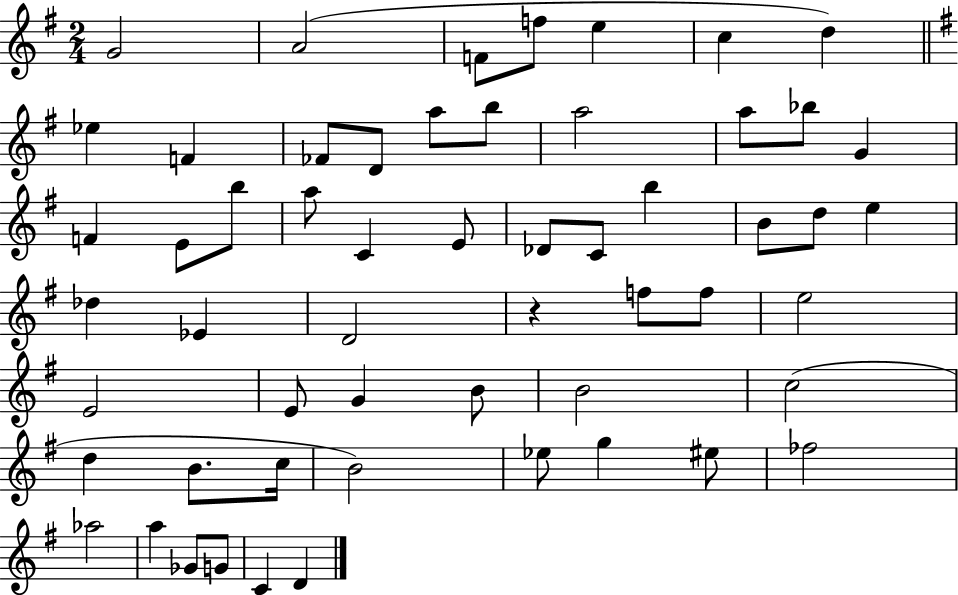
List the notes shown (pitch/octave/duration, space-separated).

G4/h A4/h F4/e F5/e E5/q C5/q D5/q Eb5/q F4/q Fb4/e D4/e A5/e B5/e A5/h A5/e Bb5/e G4/q F4/q E4/e B5/e A5/e C4/q E4/e Db4/e C4/e B5/q B4/e D5/e E5/q Db5/q Eb4/q D4/h R/q F5/e F5/e E5/h E4/h E4/e G4/q B4/e B4/h C5/h D5/q B4/e. C5/s B4/h Eb5/e G5/q E#5/e Fb5/h Ab5/h A5/q Gb4/e G4/e C4/q D4/q